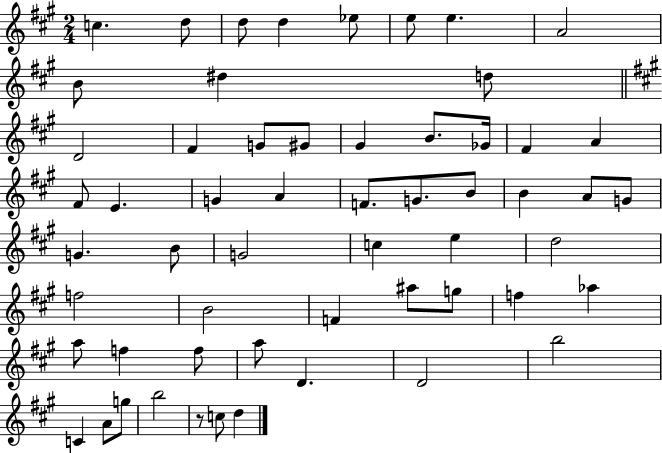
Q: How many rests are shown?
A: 1